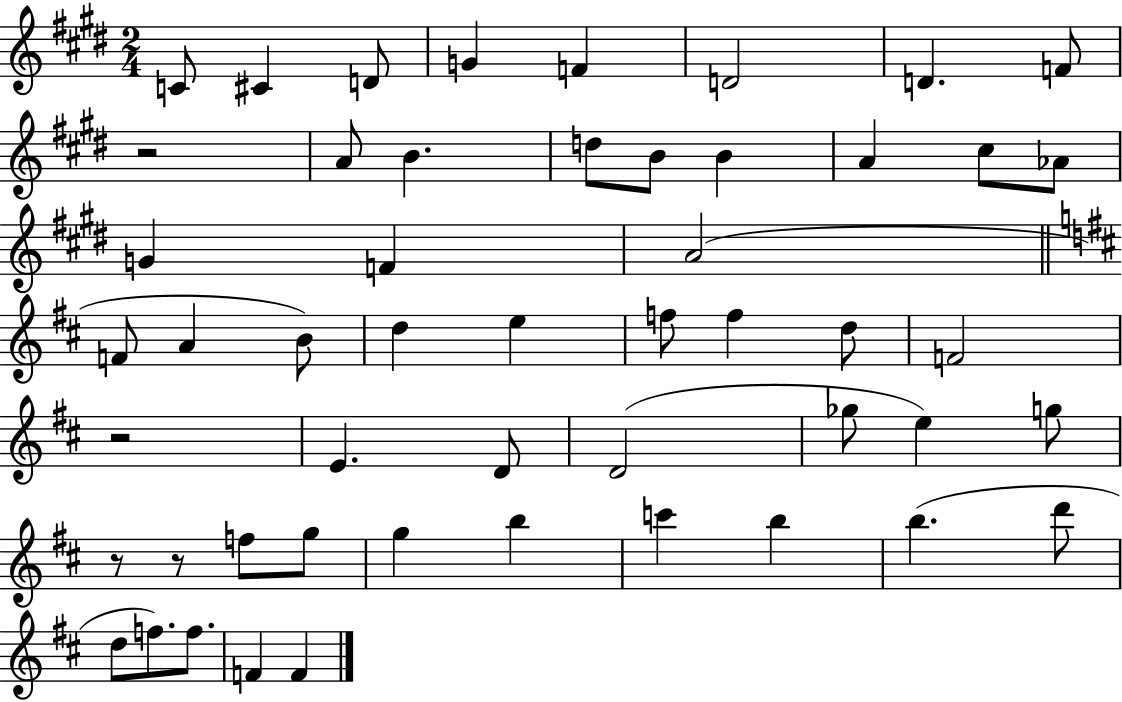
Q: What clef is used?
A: treble